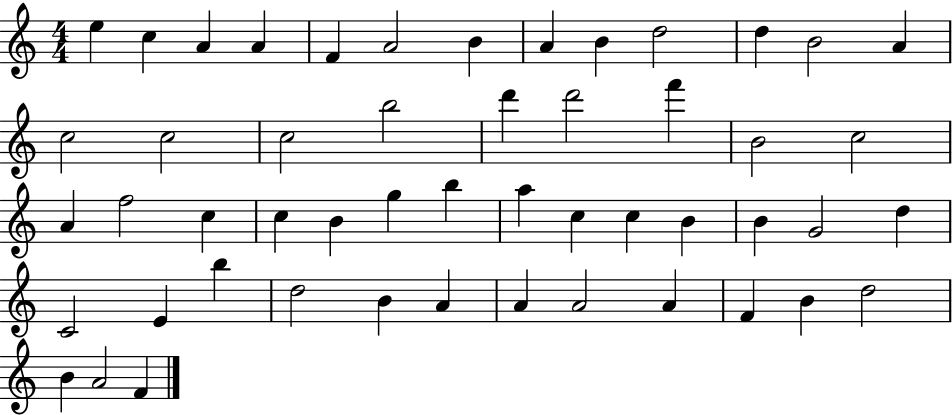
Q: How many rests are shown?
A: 0